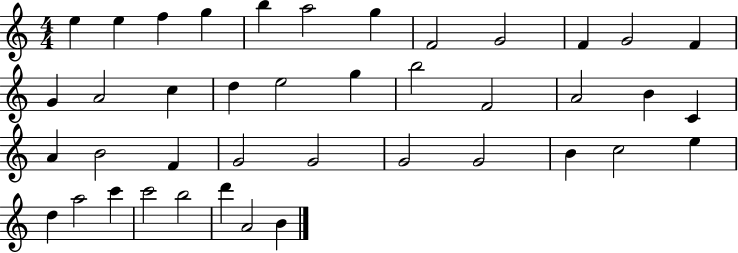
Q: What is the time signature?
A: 4/4